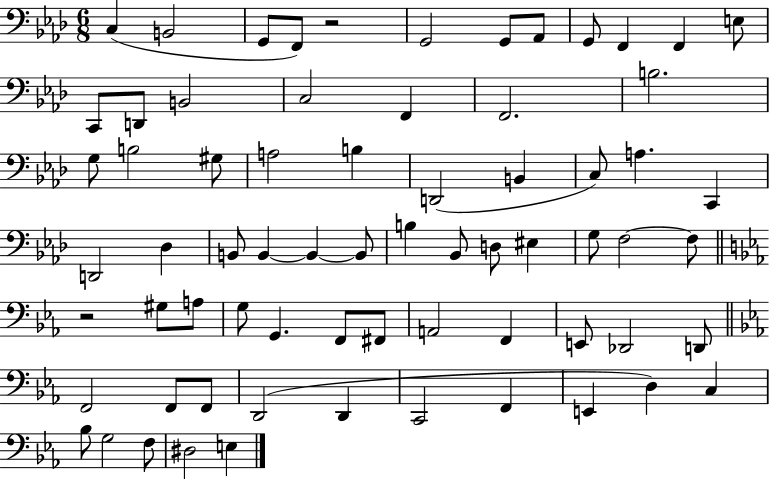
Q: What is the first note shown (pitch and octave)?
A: C3